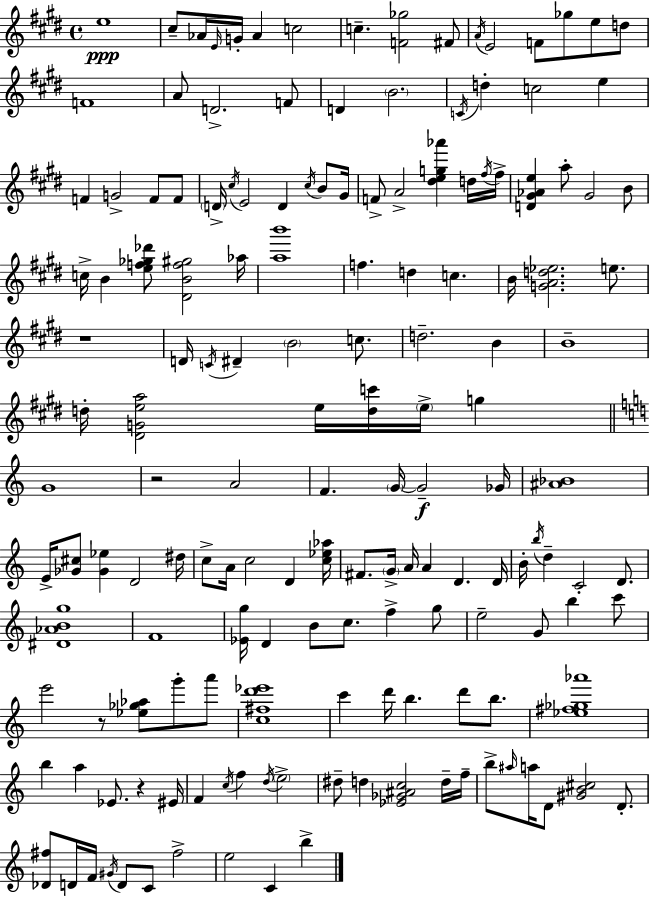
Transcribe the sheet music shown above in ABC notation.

X:1
T:
M:C
L:1/8
K:E
!ppp!e8 | !tenuto!c _A/2 {E/2} .=G/2 _A2 =c4 | !tenuto!=c3 [=F_g]4 ^F | {/A/2} E4 =F _g e =d |
=F8 | A !accent!=D6 =F | =D2 B6 | {/=C/2} .=d2 =c4 e2 |
=F2 !accent!=G4 =F =F | !accent!=D/2 {/c/2} E4 =D2 {/c/2} B G/2 | !accent!=F !accent!A4 [de=g_a']2 =d/2 {/^f/2} !accent!^f/2 | [=DG_Ae]2 .=a G4 B |
!accent!=c/2 B2 [e=f_g_d'] [^DB=f^g]4 _a/2 | [ab']8 | =f3 =d2 =c3 | B/2 [=GA=d_e]6 =e3/2 |
z8 | =D/2 {/=C/2} !tenuto!^D2 B4 =c3/2 | !tenuto!=d6 B2 | !tenuto!B8 |
.=d/2 [^D=Gea]4 e/2 [=d=c']/2 !accent!e/2 =g2 ||
K:Am
G8 | z4 A4 | F3 G/2- !f!!tenuto!G4 _G/2 | [^A_B]8 |
!accent!E/2 [_G^c] [_G_e]2 D4 ^d/2 | !accent!c A/2 c4 D2 [c_e_a]/2 | ^F3/2 !accent!G/2 A/2 A2 D3 D/2 | .B/2 {/b/2} !tenuto!d2 .C4 D3/2 |
[^D_ABg]8 | F8 | [_Eg]/2 D2 B c3/2 !accent!f2 g | !tenuto!e4 G b2 c' |
e'4 z [_e_g_a] .=g' =a' | [c^fd'_e']8 | c'2 d'/2 b3 d' b3/2 | [_e^f_g_a']8 |
b2 a2 _E3/2 z2 ^E/2 | F2 {/c/2} f2 {/d/2} !accent!e4 | !tenuto!^d =d2 [_E_G^Ac]4 !tenuto!=d/2 !tenuto!f/2 | !accent!b {^a/2} =a/2 D [^GB^c]4 .D3/2 |
[_D^f] =D/2 =F/2 {/^G/2} =D C !accent!^f4 | e4 C2 !accent!b2 |]